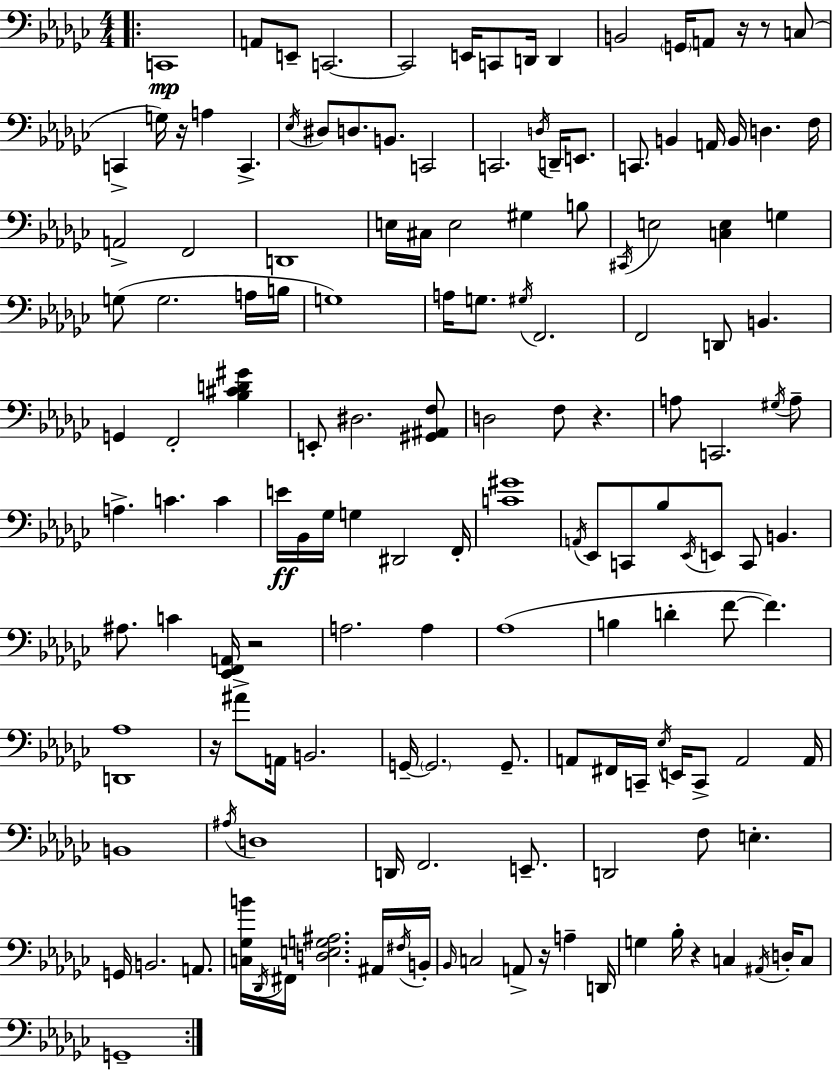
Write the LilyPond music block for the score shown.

{
  \clef bass
  \numericTimeSignature
  \time 4/4
  \key ees \minor
  \repeat volta 2 { \bar ".|:" c,1\mp | a,8 e,8-- c,2.~ | c,2 e,16 c,8 d,16 d,4 | b,2 \parenthesize g,16 a,8 r16 r8 c8( | \break c,4-> g16) r16 a4 c,4.-> | \acciaccatura { ees16 } dis8 d8. b,8. c,2 | c,2. \acciaccatura { d16 } d,16-- e,8. | c,8. b,4 a,16 b,16 d4. f16 | \break a,2-> f,2 | d,1 | e16 cis16 e2 gis4 b8 | \acciaccatura { cis,16 } e2 <c e>4 g4 | \break g8( g2. a16 b16 | g1) | a16 g8. \acciaccatura { gis16 } f,2. | f,2 d,8 b,4. | \break g,4 f,2-. <bes cis' d' gis'>4 | e,8-. dis2. <gis, ais, f>8 | d2 f8 r4. | a8 c,2. \acciaccatura { gis16 } a8-- | \break a4.-> c'4. c'4 | e'16\ff bes,16 ges16 g4 dis,2 f,16-. | <c' gis'>1 | \acciaccatura { a,16 } ees,8 c,8 bes8 \acciaccatura { ees,16 } e,8 c,8 b,4. | \break ais8. c'4 <ees, f, a,>16 r2 | a2. a4 | aes1( | b4 d'4-. f'8~ f'4.) | \break <d, aes>1 | r16 ais'8-> a,16 b,2. | g,16--~ \parenthesize g,2. g,8.-- | a,8 fis,16 c,16-- \acciaccatura { ees16 } e,16 c,8-> a,2 a,16 | \break b,1 | \acciaccatura { ais16 } d1 | d,16 f,2. e,8.-- | d,2 f8 e4.-. | \break g,16 b,2. a,8. | <c ges b'>16 \acciaccatura { des,16 } fis,16 <d e g ais>2. ais,16 \acciaccatura { fis16 } b,16-. | \grace { bes,16 } c2 a,8-> r16 a4-- d,16 | g4 bes16-. r4 c4 \acciaccatura { ais,16 } d16-. c8 | \break g,1-- | }
}